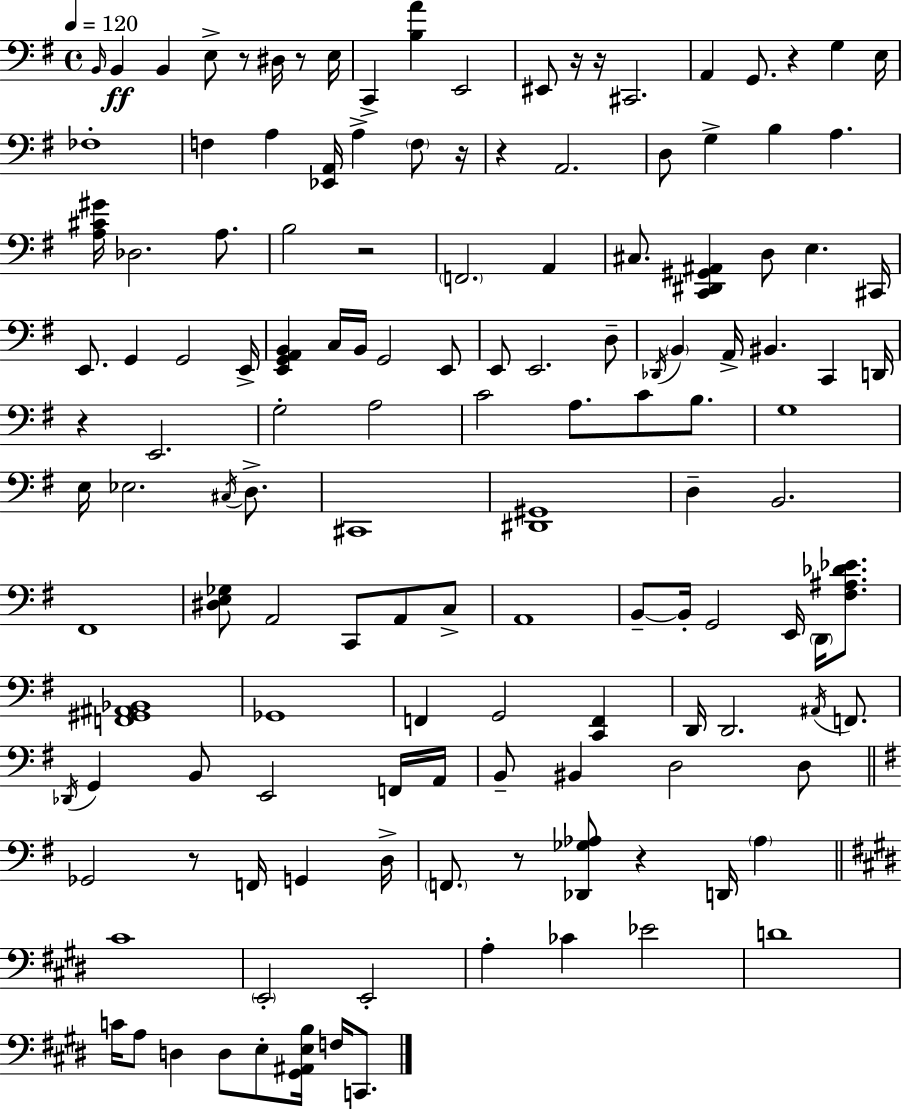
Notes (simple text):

{B2/s} B2/q B2/q E3/e R/e D#3/s R/e E3/s C2/q [B3,A4]/q E2/h E#2/e R/s R/s C#2/h. A2/q G2/e. R/q G3/q E3/s Fb3/w F3/q A3/q [Eb2,A2]/s A3/q F3/e R/s R/q A2/h. D3/e G3/q B3/q A3/q. [A3,C#4,G#4]/s Db3/h. A3/e. B3/h R/h F2/h. A2/q C#3/e. [C2,D#2,G#2,A#2]/q D3/e E3/q. C#2/s E2/e. G2/q G2/h E2/s [E2,G2,A2,B2]/q C3/s B2/s G2/h E2/e E2/e E2/h. D3/e {Db2/s} B2/q A2/s B#2/q. C2/q D2/s R/q E2/h. G3/h A3/h C4/h A3/e. C4/e B3/e. G3/w E3/s Eb3/h. {C#3/s} D3/e. C#2/w [D#2,G#2]/w D3/q B2/h. F#2/w [D#3,E3,Gb3]/e A2/h C2/e A2/e C3/e A2/w B2/e B2/s G2/h E2/s D2/s [F#3,A#3,Db4,Eb4]/e. [F2,G#2,A#2,Bb2]/w Gb2/w F2/q G2/h [C2,F2]/q D2/s D2/h. {A#2/s} F2/e. {Db2/s} G2/q B2/e E2/h F2/s A2/s B2/e B#2/q D3/h D3/e Gb2/h R/e F2/s G2/q D3/s F2/e. R/e [Db2,Gb3,Ab3]/e R/q D2/s Ab3/q C#4/w E2/h E2/h A3/q Cb4/q Eb4/h D4/w C4/s A3/e D3/q D3/e E3/e [G#2,A#2,E3,B3]/s F3/s C2/e.